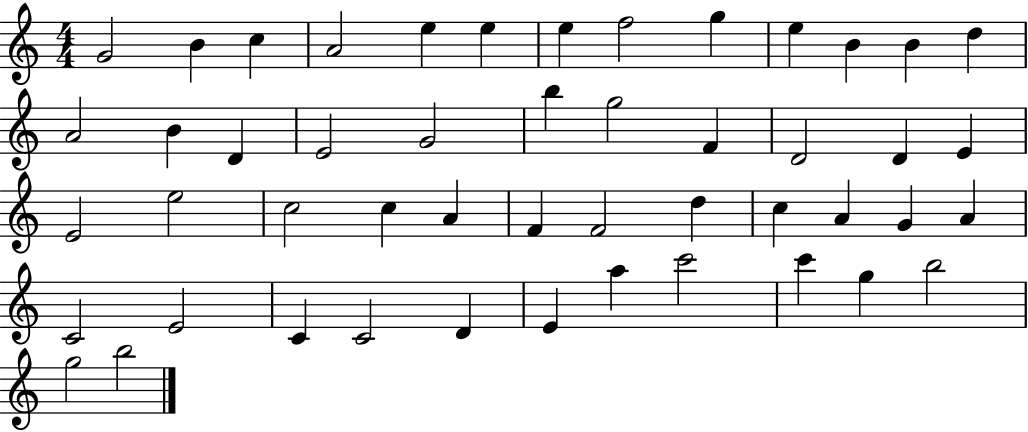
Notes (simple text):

G4/h B4/q C5/q A4/h E5/q E5/q E5/q F5/h G5/q E5/q B4/q B4/q D5/q A4/h B4/q D4/q E4/h G4/h B5/q G5/h F4/q D4/h D4/q E4/q E4/h E5/h C5/h C5/q A4/q F4/q F4/h D5/q C5/q A4/q G4/q A4/q C4/h E4/h C4/q C4/h D4/q E4/q A5/q C6/h C6/q G5/q B5/h G5/h B5/h